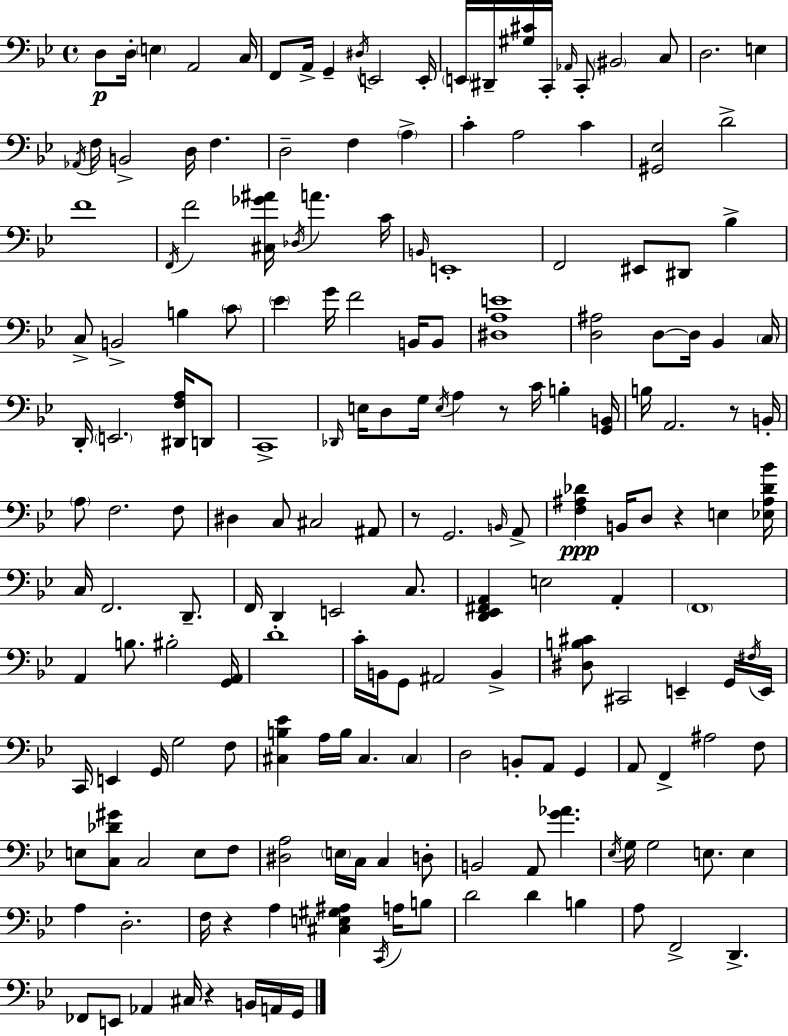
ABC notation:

X:1
T:
M:C
L:1/8
K:Bb clef=bass
!p!D, .D,/2 =E,2 A,,4 C,/2 | F,, !accent!A,,/2 !tenuto!G,,2 {/^D,/2} =E,,4 .=E,,/2 | =E,,/2 !tenuto!^D,,/2 [^G,^C]/2 .=C,,/2 {_A,,/2} .=C,, ^B,,4 =C, | D,6 =E,2 |
{/_A,,/2} F,/2 !accent!=B,,4 D,/2 F,3 | !tenuto!D,4 F,2 !accent!A,2 | .C2 A,4 C2 | [^G,,E,]4 !accent!D4 |
F8 | {/F,,/2} F4 [^C,_G^A]/2 {/_D,/2} =A3 =C/2 | {=B,,/2} .=E,,8 | F,,4 ^E,, ^D,, !accent!B,2 |
!accent!C, !accent!=B,,4 =B,2 C | E2 G/2 F4 =B,,/2 =B,, | [^D,A,=E]8 | [D,^A,]4 D,- D,/2 B,,2 C,/2 |
.D,,/2 =E,,6 [^D,,F,A,]/2 =D,, | !accent!C,,8 | {_D,,/2} =E,/2 =D, G,/2 {/=E,/2} A,2 z C/2 .=B,2 [G,,=B,,]/2 | =B,/2 A,,6 z .=B,,/2 |
A, F,6 F, | ^D,2 C, ^C,4 ^A,, | z G,,6 {=B,,/2} !accent!A,, | !ppp![F,^A,_D]2 =B,,/2 =D, z2 =E,2 [_E,^A,_D_B]/2 |
C,/2 F,,6 !tenuto!D,,3/2 | F,,/2 D,,2 =E,,4 C,3/2 | [D,,E,,^F,,A,,]2 =E,4 .A,,2 | F,,8 |
A,,2 =B,3/2 .^B,4 [G,,A,,]/2 | .D8 | .C/2 =B,,/2 G,, ^A,,4 !accent!=B,,2 | [^D,=B,^C] ^C,,4 !tenuto!=E,,2 G,,/2 {/^F,/2} =E,,/2 |
C,,/2 =E,,2 G,,/2 G,4 F, | [^C,=B,E]2 A,/2 =B,/2 ^C,3 ^C,2 | D,4 .=B,, A,, G,,2 | A,, !accent!F,,2 ^A,4 F, |
=E, [C,_D^G] C,4 =E, F, | [^D,A,]4 =E,/2 C,/2 C,2 .=D, | =B,,4 A,, [G_A]3 | {/E,/2} G,/2 G,4 =E,3/2 =E,2 |
A,2 .D,6 | F,/2 z2 A,2 [^C,=E,^G,^A,]2 {/=C,,/2} =A,/2 =B, | D4 D2 =B,2 | A, !accent!F,,4 !accent!D,,3 |
_F,, =E,, _A,,2 ^C,/2 z2 =B,,/2 =A,,/2 G,,/2 |]